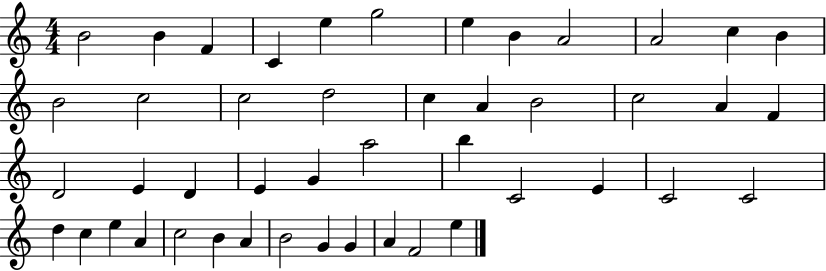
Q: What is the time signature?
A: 4/4